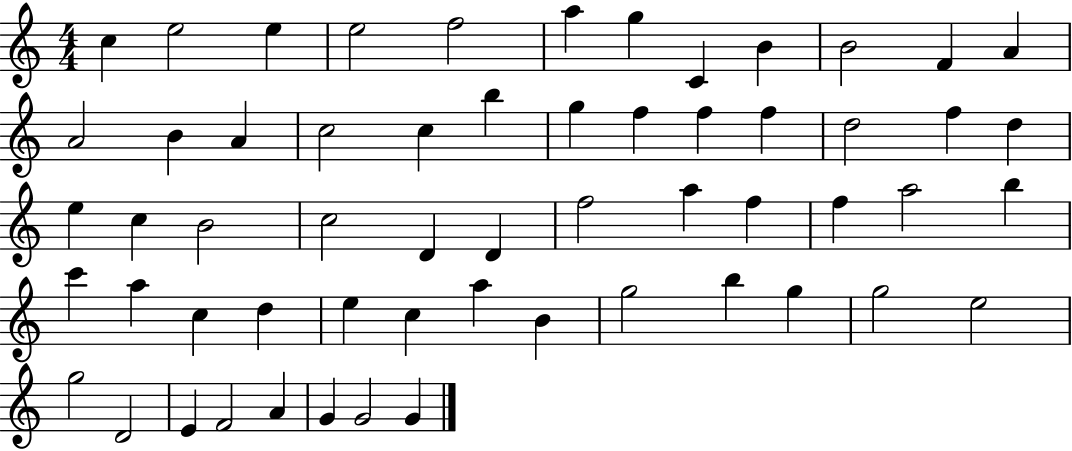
C5/q E5/h E5/q E5/h F5/h A5/q G5/q C4/q B4/q B4/h F4/q A4/q A4/h B4/q A4/q C5/h C5/q B5/q G5/q F5/q F5/q F5/q D5/h F5/q D5/q E5/q C5/q B4/h C5/h D4/q D4/q F5/h A5/q F5/q F5/q A5/h B5/q C6/q A5/q C5/q D5/q E5/q C5/q A5/q B4/q G5/h B5/q G5/q G5/h E5/h G5/h D4/h E4/q F4/h A4/q G4/q G4/h G4/q